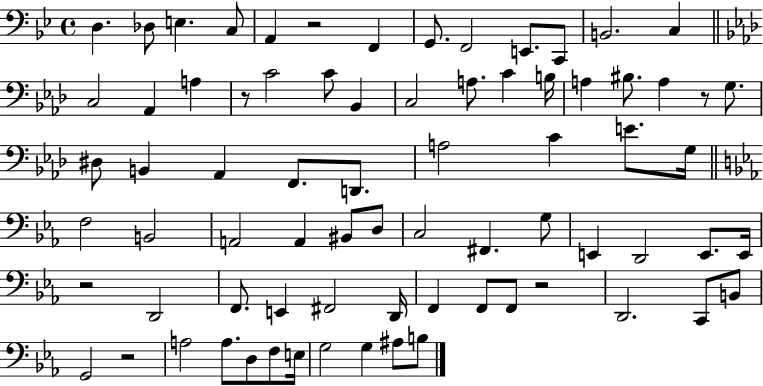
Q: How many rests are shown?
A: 6